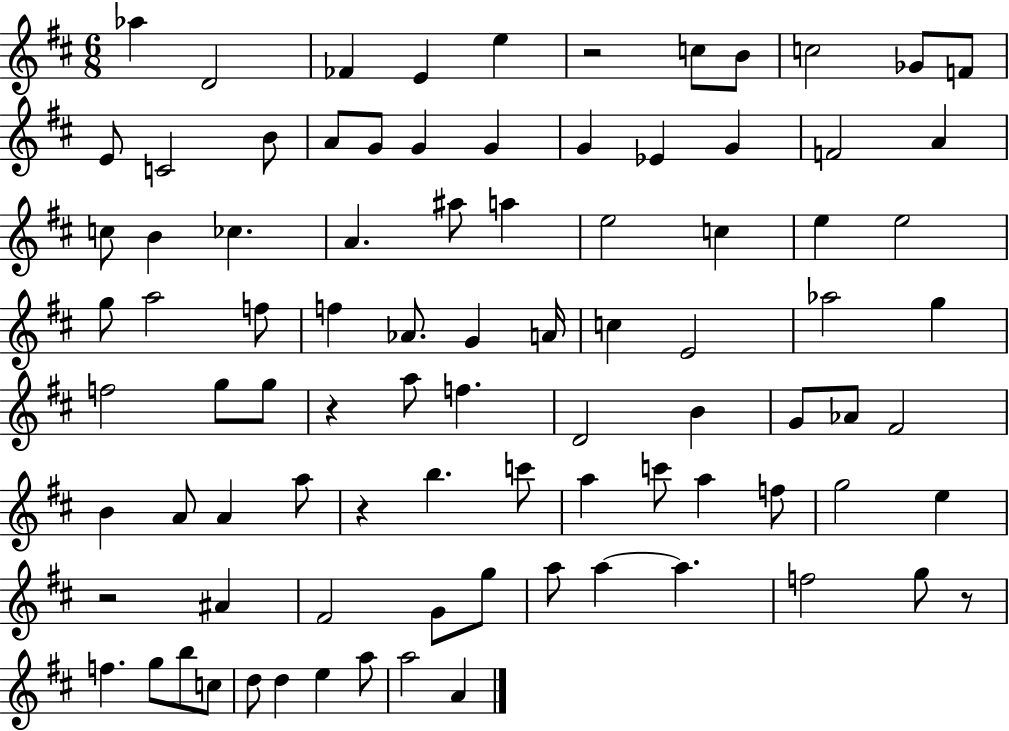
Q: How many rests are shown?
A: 5